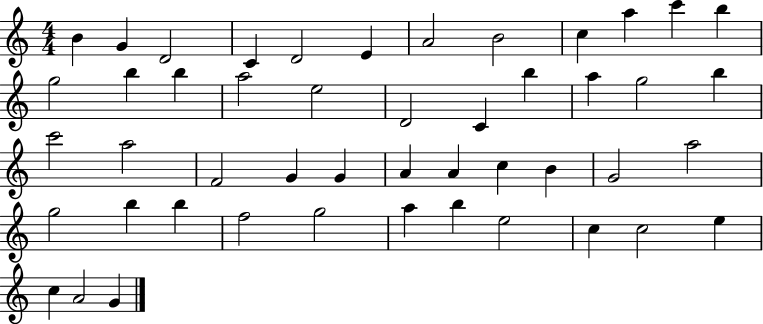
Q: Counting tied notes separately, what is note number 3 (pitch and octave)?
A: D4